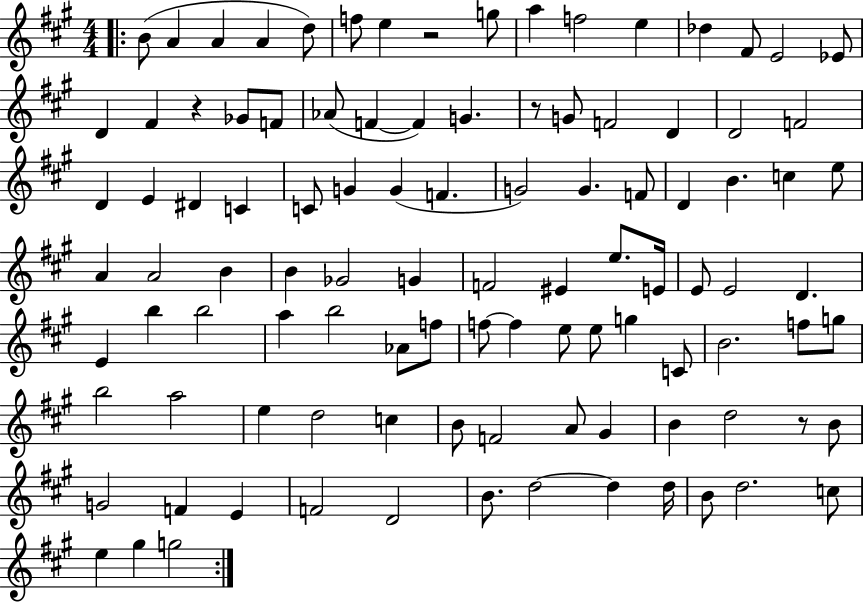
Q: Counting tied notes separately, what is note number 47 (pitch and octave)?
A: B4